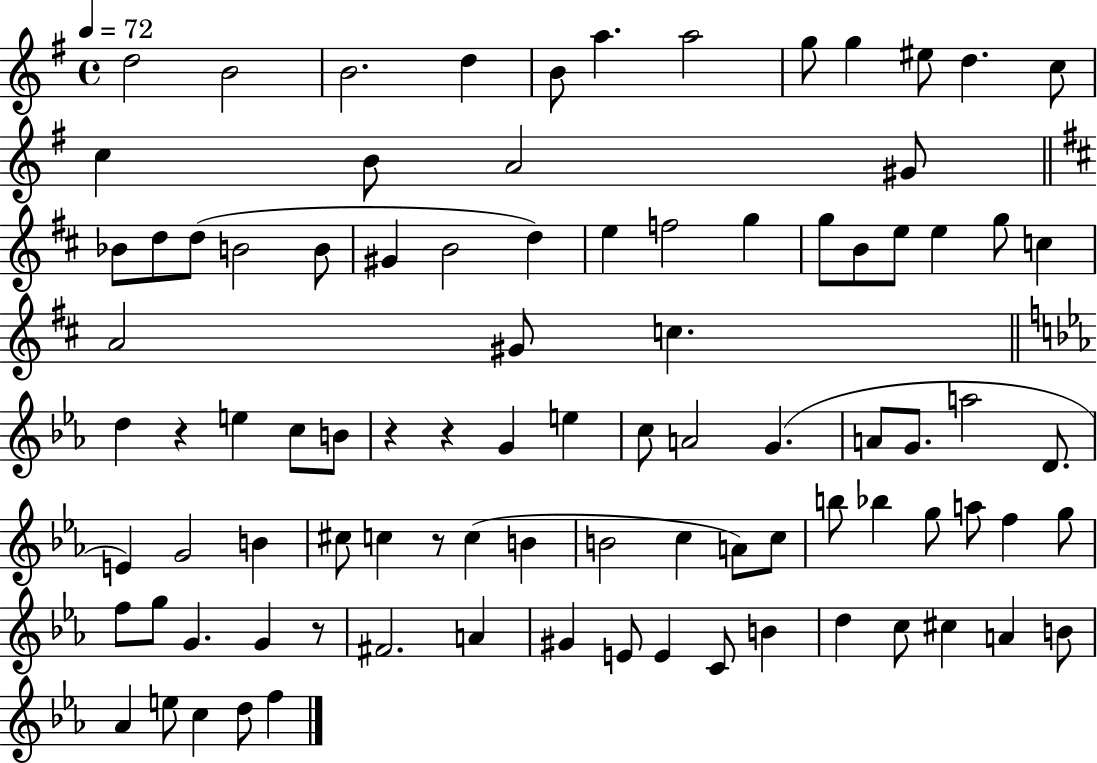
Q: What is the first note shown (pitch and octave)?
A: D5